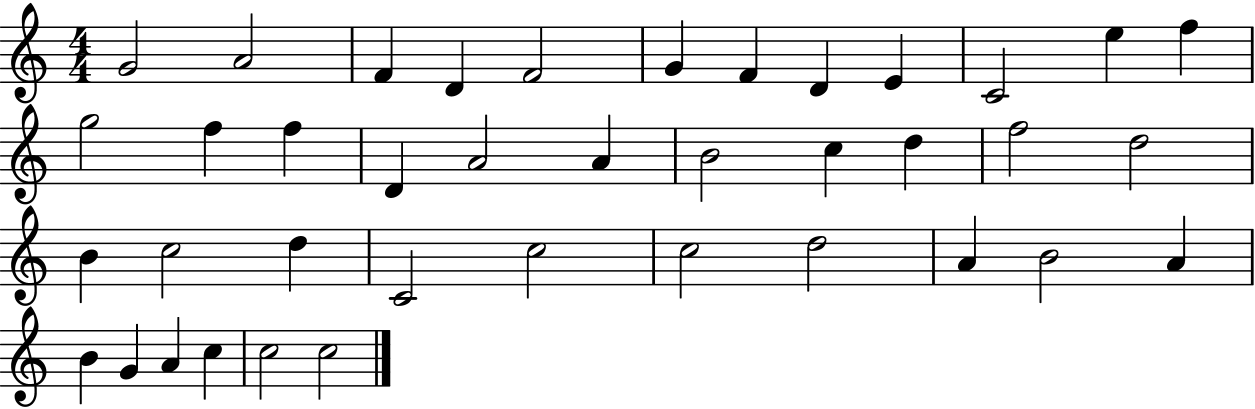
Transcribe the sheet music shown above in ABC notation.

X:1
T:
M:4/4
L:1/8
K:C
G4 A4 | F2 D2 F4 | G2 F2 D2 E2 | C4 e2 f2 |
g4 f2 f2 | D2 A4 A2 | B4 c2 d2 | f4 d4 |
B2 c4 d2 | C4 c4 | c4 d4 | A2 B4 A2 |
B2 G2 A2 c2 | c4 c4 |]